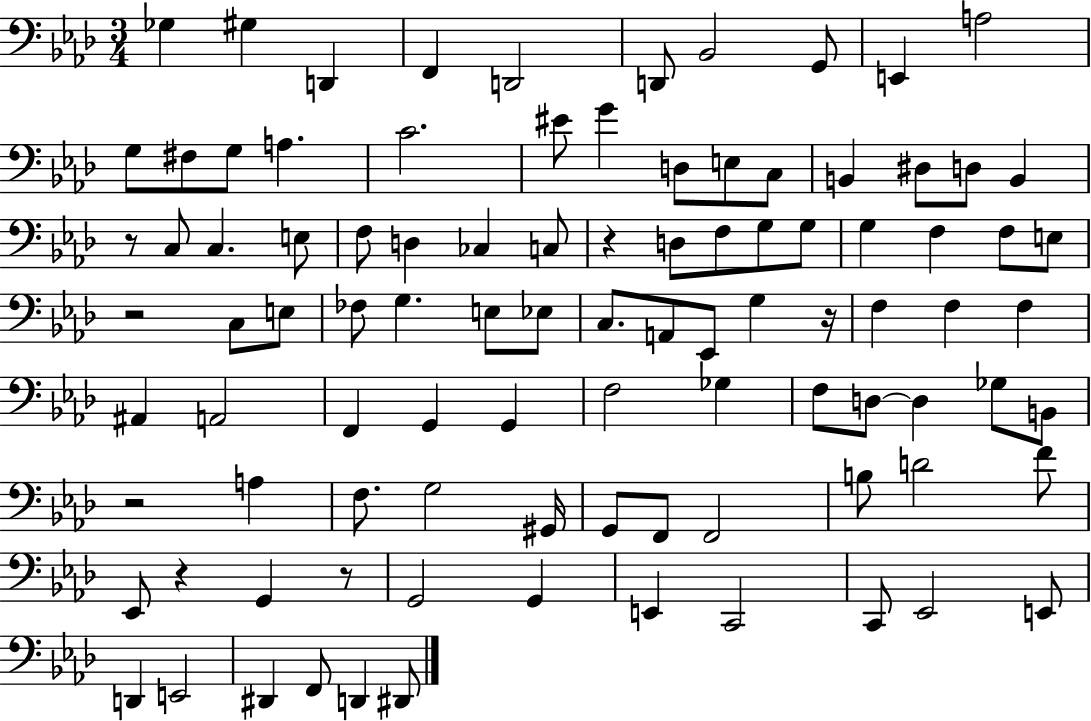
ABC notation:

X:1
T:
M:3/4
L:1/8
K:Ab clef=bass
_G,2 ^G,2 =D,,2 | F,,2 =D,,4 | =D,, B,,4 G,, | =E,,2 =A,4 |
G, ^F, G, =A,3 | C6 | ^E G2 =D, =E, C, | =B,,2 ^D, =D, =B,,2 |
z C, C,3 =E, | F, =D,2 _C,2 =C, | z2 =D, F, G, G, | G,2 F,2 F, =E, |
z4 C, =E, | _F, G,3 =E, _E, | C,3/2 =A,, E,, G,2 z/2 | F,2 F,2 F,2 |
^A,,2 =A,,4 | F,,2 G,,2 G,,2 | F,4 _G,2 | F, =D,- =D,2 _G, =B,, |
z4 =A,2 | F,3/2 G,4 ^G,,/2 | G,, F,, F,,4 | =B, =D4 F |
E,, z2 G,,2 z | G,,4 G,,2 | =E,,2 C,,4 | C,, E,,4 =E,, |
=D,,2 =E,,4 | ^D,,2 F,, =D,,2 ^D,, |]